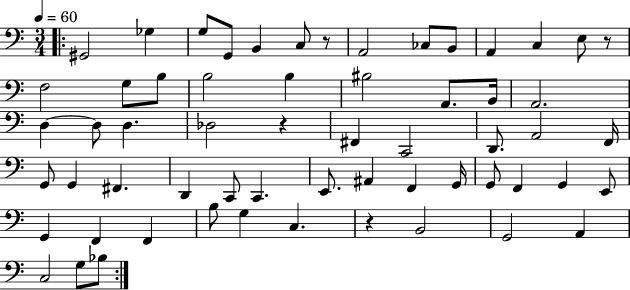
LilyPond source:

{
  \clef bass
  \numericTimeSignature
  \time 3/4
  \key c \major
  \tempo 4 = 60
  \repeat volta 2 { \bar ".|:" gis,2 ges4 | g8 g,8 b,4 c8 r8 | a,2 ces8 b,8 | a,4 c4 e8 r8 | \break f2 g8 b8 | b2 b4 | bis2 a,8. b,16 | a,2. | \break d4~ d8 d4. | des2 r4 | fis,4 c,2 | d,8. a,2 f,16 | \break g,8 g,4 fis,4. | d,4 c,8 c,4. | e,8. ais,4 f,4 g,16 | g,8 f,4 g,4 e,8 | \break g,4 f,4 f,4 | b8 g4 c4. | r4 b,2 | g,2 a,4 | \break c2 g8 bes8 | }
}